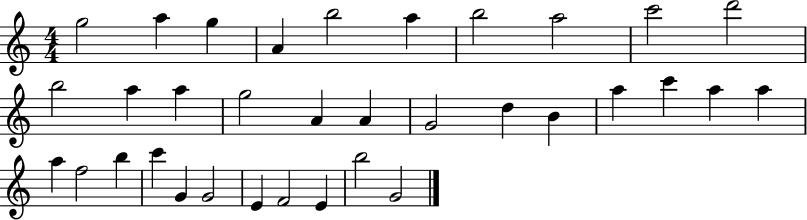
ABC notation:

X:1
T:
M:4/4
L:1/8
K:C
g4 a2 g2 | A2 b4 a2 | b4 a4 | c'4 d'4 |
b4 a2 a2 | g4 A2 A2 | G4 d2 B2 | a2 c'2 a2 a2 |
a2 f4 b2 | c'2 G2 G4 | E2 F4 E2 | b4 G4 |]